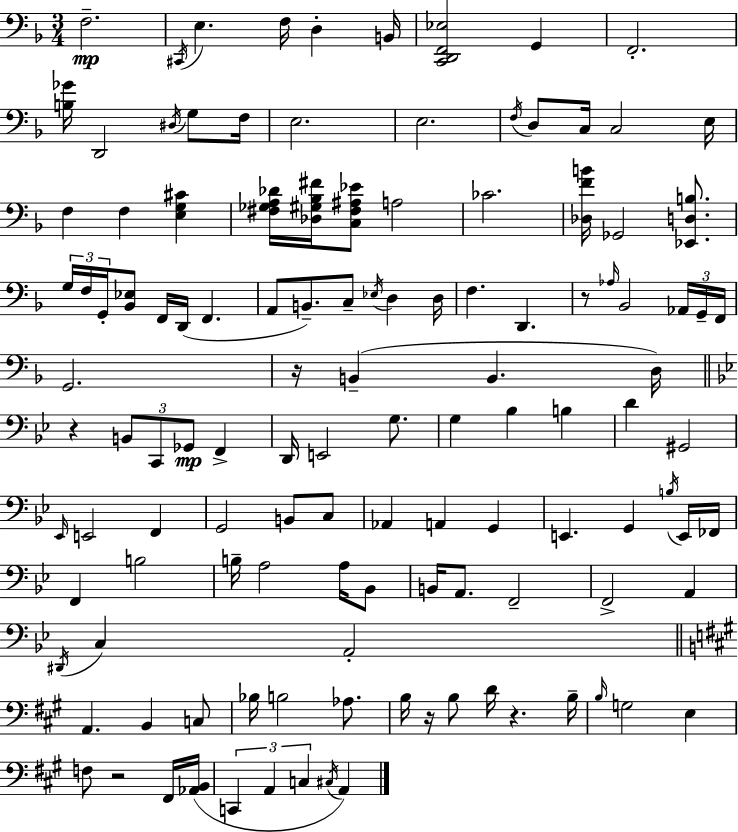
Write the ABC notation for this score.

X:1
T:
M:3/4
L:1/8
K:Dm clef=bass
!mp!!tenuto!F,6 | {/^C,,/2} E,3 F,/2 .D,2 =B,,/2 | [C,,D,,F,,_E,]4 G,,2 | .F,,6 |
[=B,_G]/2 D,,4 {/^D,/2} =G, F,/2 | E,6 | E,6 | {/F,/2} D, C,/2 C,4 E,/2 |
F,2 F,2 [E,G,^C]2 | [^F,_G,A,_D]/2 [_D,^G,B,^F]/2 [C,^F,^A,_E] =A,4 | _C6 | [_D,F=B]/2 _G,,4 [_E,,=D,=B,]3/2 |
(3G,/2 F,/2 .G,,/2 [B,,_E,] F,,/2 (D,,/2 F,,3 | A,, !tenuto!=B,,3/2) !tenuto!C, {/_E,/2} D,2 D,/2 | F,3 D,,3 | z {_A,/2} B,,4 (3_A,,/2 !tenuto!G,,/2 F,,/2 |
G,,6 | z/2 (!tenuto!=B,,2 =B,,3 D,/2) ||
K:Bb clef=bass
z2 (3=B,, C,, !mp!_G,, !accent!F,,2 | D,,/2 =E,,4 G,3/2 | G,2 B,2 =B,2 | D2 ^G,,4 |
{E,,/2} =E,,4 F,,2 | G,,4 =B,, C, | _A,,2 =A,,2 G,,2 | =E,,3 G,,2 {/=B,/2} =E,,/2 _F,,/2 |
F,,2 =B,4 | !tenuto!=B,/2 A,4 A,/2 _B,, | =B,,/2 A,,3/2 !tenuto!F,,4 | !accent!F,,4 A,,2 |
{/^D,,/2} C,2 .A,,4 ||
K:A clef=bass
A,,3 B,,2 =C, | _B,/2 =B,4 _A,3/2 | B,/2 z/2 B, D/2 z3 !tenuto!B,/2 | {B,/2} =G,4 E,2 |
=F, z4 ^F,,/2 ([_A,,B,,]/2 | (3=C,,2 A,,2 =C,2 {/^C,/2} A,,2) |]